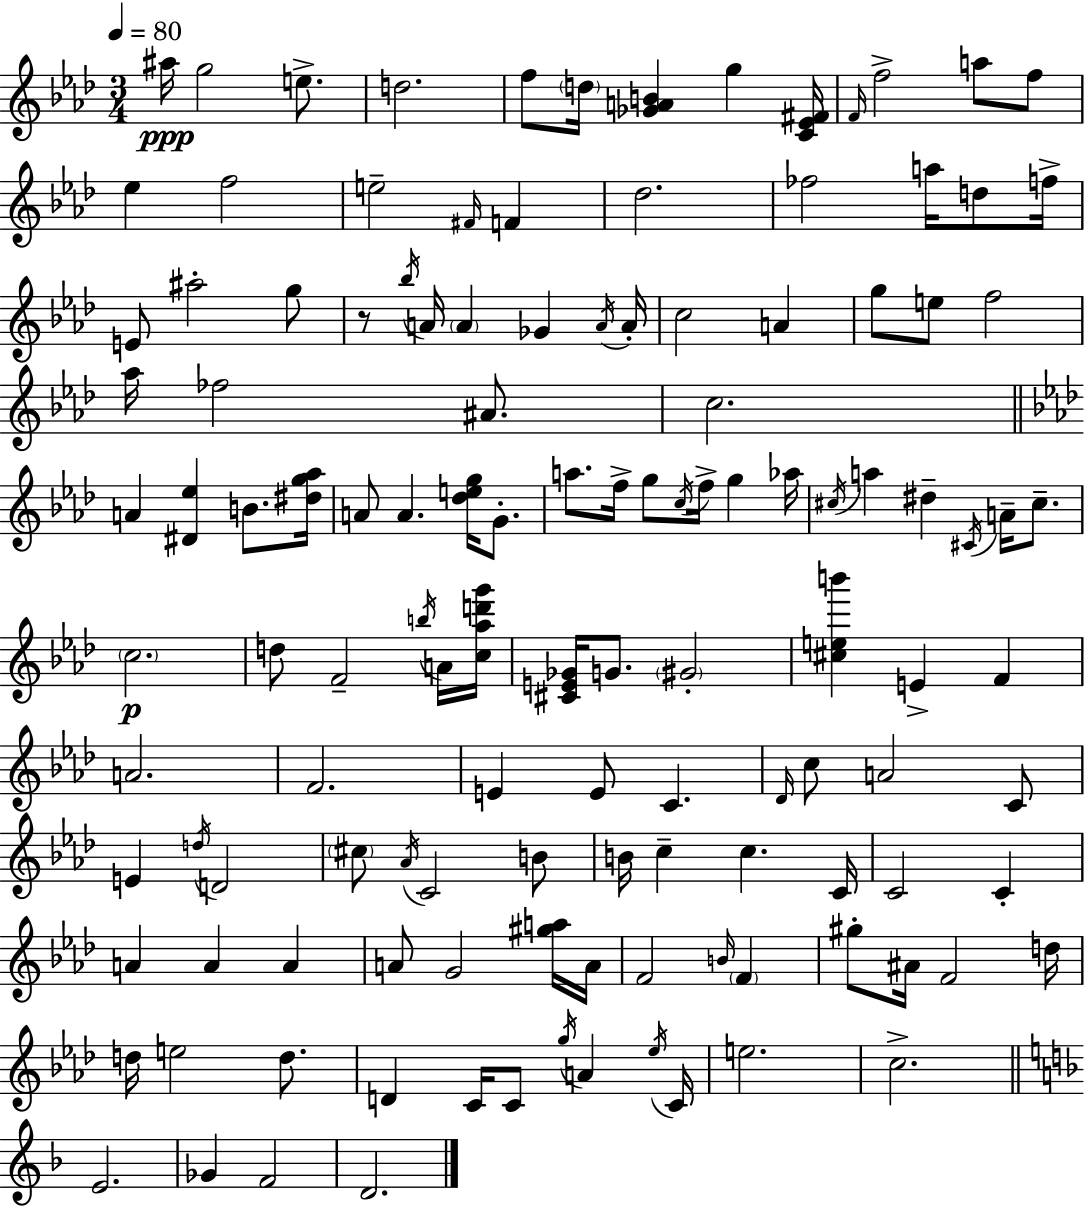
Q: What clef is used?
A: treble